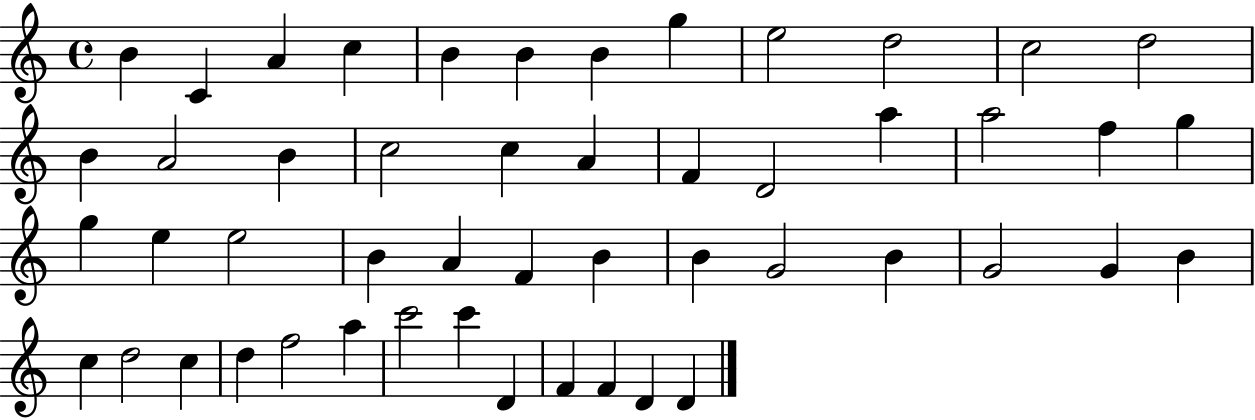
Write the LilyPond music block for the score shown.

{
  \clef treble
  \time 4/4
  \defaultTimeSignature
  \key c \major
  b'4 c'4 a'4 c''4 | b'4 b'4 b'4 g''4 | e''2 d''2 | c''2 d''2 | \break b'4 a'2 b'4 | c''2 c''4 a'4 | f'4 d'2 a''4 | a''2 f''4 g''4 | \break g''4 e''4 e''2 | b'4 a'4 f'4 b'4 | b'4 g'2 b'4 | g'2 g'4 b'4 | \break c''4 d''2 c''4 | d''4 f''2 a''4 | c'''2 c'''4 d'4 | f'4 f'4 d'4 d'4 | \break \bar "|."
}